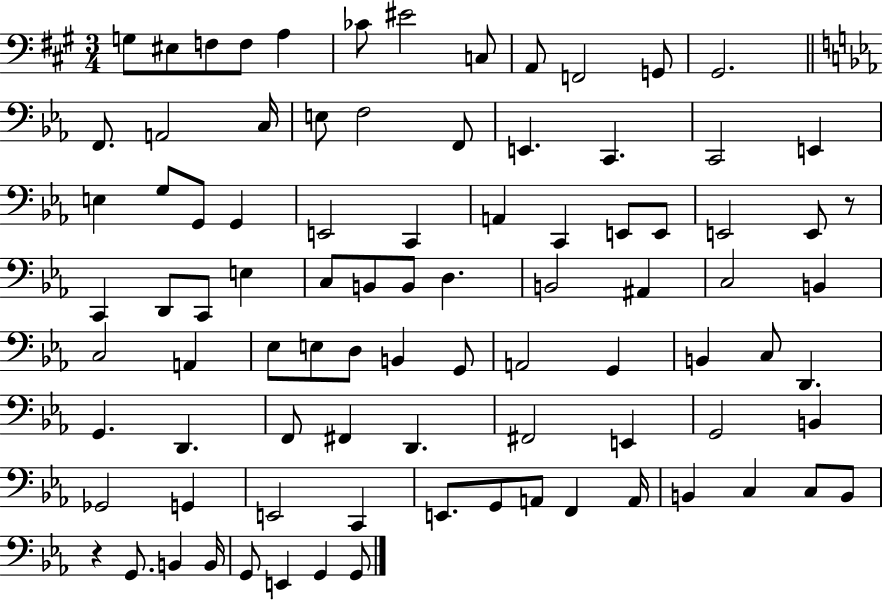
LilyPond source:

{
  \clef bass
  \numericTimeSignature
  \time 3/4
  \key a \major
  g8 eis8 f8 f8 a4 | ces'8 eis'2 c8 | a,8 f,2 g,8 | gis,2. | \break \bar "||" \break \key ees \major f,8. a,2 c16 | e8 f2 f,8 | e,4. c,4. | c,2 e,4 | \break e4 g8 g,8 g,4 | e,2 c,4 | a,4 c,4 e,8 e,8 | e,2 e,8 r8 | \break c,4 d,8 c,8 e4 | c8 b,8 b,8 d4. | b,2 ais,4 | c2 b,4 | \break c2 a,4 | ees8 e8 d8 b,4 g,8 | a,2 g,4 | b,4 c8 d,4. | \break g,4. d,4. | f,8 fis,4 d,4. | fis,2 e,4 | g,2 b,4 | \break ges,2 g,4 | e,2 c,4 | e,8. g,8 a,8 f,4 a,16 | b,4 c4 c8 b,8 | \break r4 g,8. b,4 b,16 | g,8 e,4 g,4 g,8 | \bar "|."
}